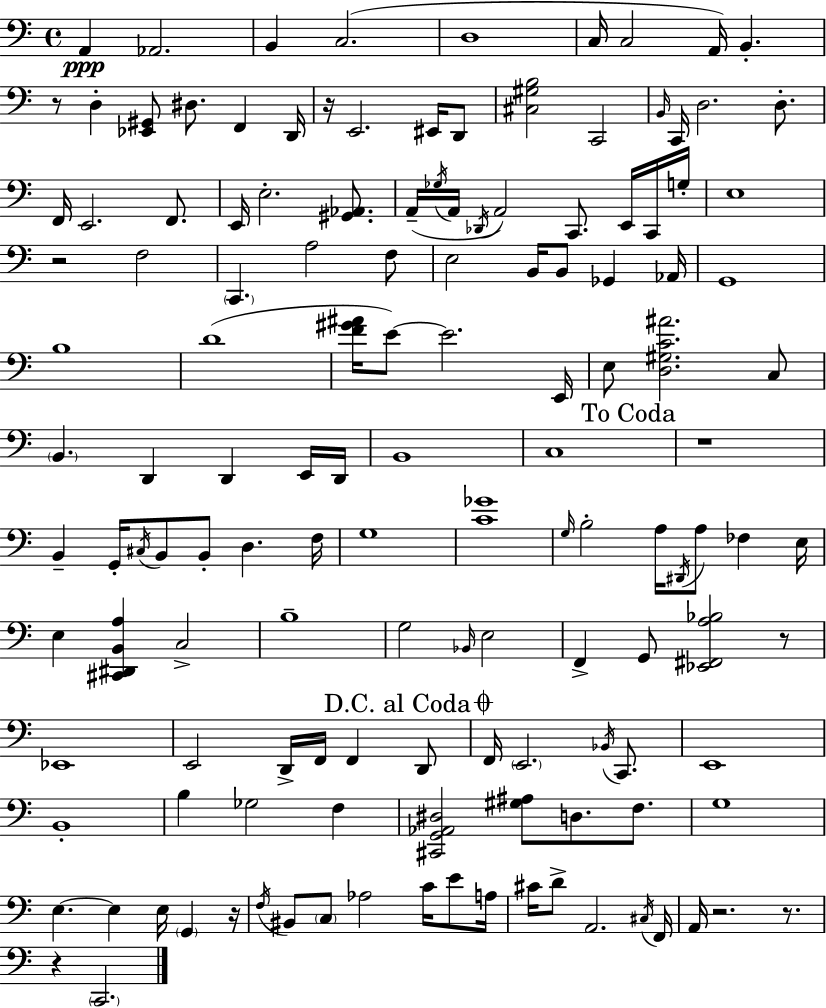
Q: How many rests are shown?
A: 9